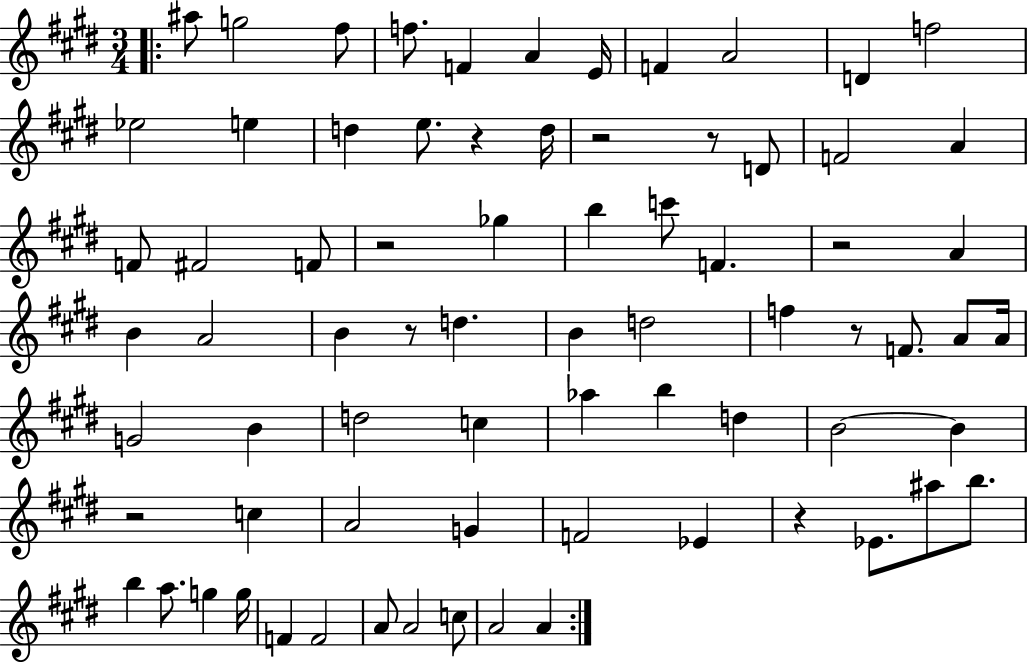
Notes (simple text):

A#5/e G5/h F#5/e F5/e. F4/q A4/q E4/s F4/q A4/h D4/q F5/h Eb5/h E5/q D5/q E5/e. R/q D5/s R/h R/e D4/e F4/h A4/q F4/e F#4/h F4/e R/h Gb5/q B5/q C6/e F4/q. R/h A4/q B4/q A4/h B4/q R/e D5/q. B4/q D5/h F5/q R/e F4/e. A4/e A4/s G4/h B4/q D5/h C5/q Ab5/q B5/q D5/q B4/h B4/q R/h C5/q A4/h G4/q F4/h Eb4/q R/q Eb4/e. A#5/e B5/e. B5/q A5/e. G5/q G5/s F4/q F4/h A4/e A4/h C5/e A4/h A4/q